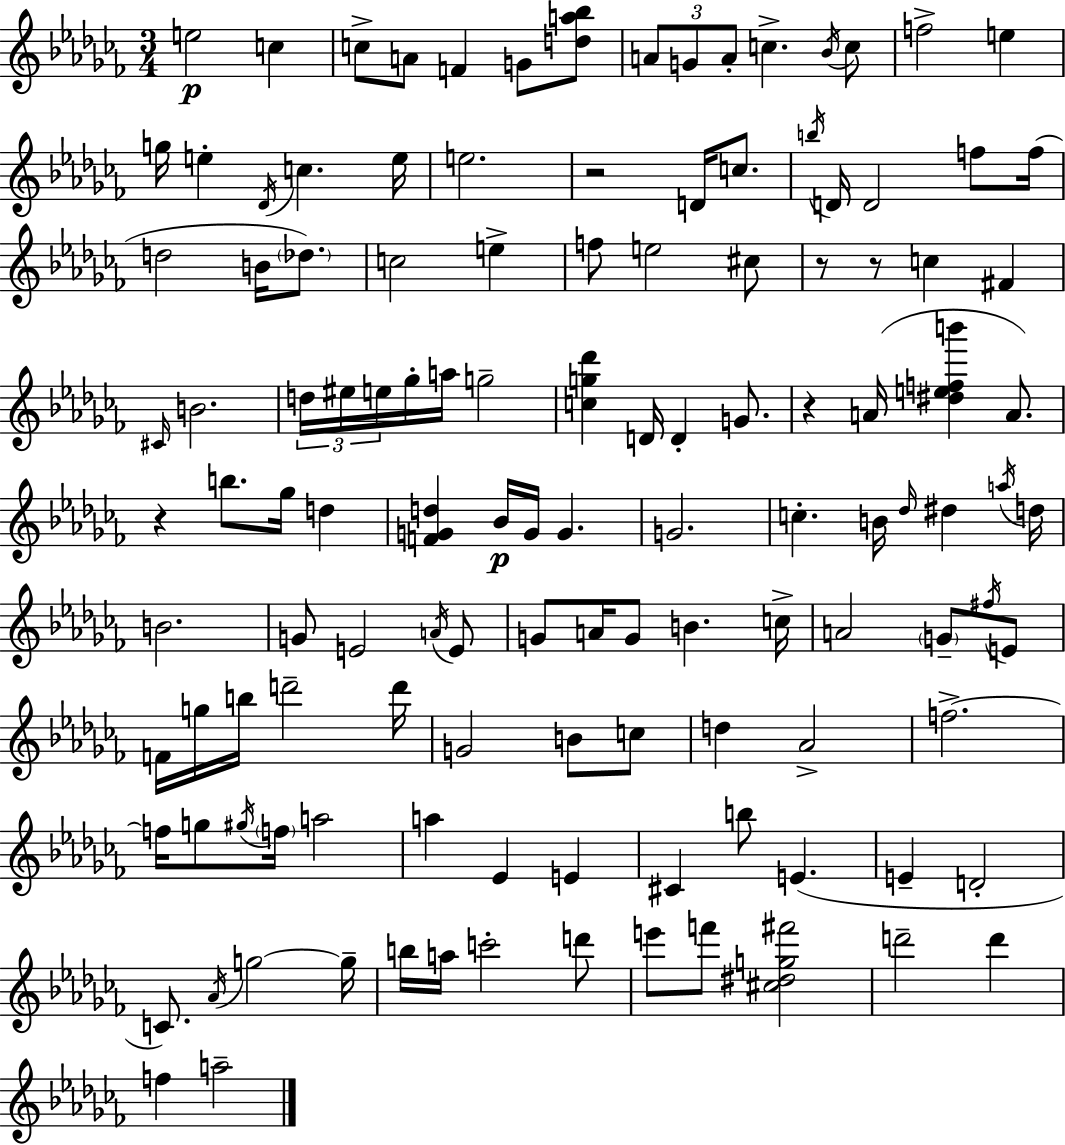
{
  \clef treble
  \numericTimeSignature
  \time 3/4
  \key aes \minor
  e''2\p c''4 | c''8-> a'8 f'4 g'8 <d'' a'' bes''>8 | \tuplet 3/2 { a'8 g'8 a'8-. } c''4.-> \acciaccatura { bes'16 } c''8 | f''2-> e''4 | \break g''16 e''4-. \acciaccatura { des'16 } c''4. e''16 | e''2. | r2 d'16 c''8. | \acciaccatura { b''16 } d'16 d'2 f''8 f''16( | \break d''2 b'16 \parenthesize des''8.) | c''2 e''4-> | f''8 e''2 cis''8 | r8 r8 c''4 fis'4 | \break \grace { cis'16 } b'2. | \tuplet 3/2 { d''16 eis''16 e''16 } ges''16-. a''16 g''2-- | <c'' g'' des'''>4 d'16 d'4-. g'8. | r4 a'16( <dis'' e'' f'' b'''>4 a'8.) | \break r4 b''8. ges''16 d''4 | <f' g' d''>4 bes'16\p g'16 g'4. | g'2. | c''4.-. b'16 \grace { des''16 } dis''4 \acciaccatura { a''16 } d''16 | \break b'2. | g'8 e'2 \acciaccatura { a'16 } e'8 | g'8 a'16 g'8 b'4. c''16-> | a'2 \parenthesize g'8-- \acciaccatura { fis''16 } e'8 | \break f'16 g''16 b''16 d'''2-- d'''16 | g'2 b'8 c''8 | d''4 aes'2-> | f''2.->~ | \break f''16 g''8 \acciaccatura { gis''16 } \parenthesize f''16 a''2 | a''4 ees'4 e'4 | cis'4 b''8 e'4.( | e'4-- d'2-. | \break c'8.) \acciaccatura { aes'16 } g''2~ g''16-- | b''16 a''16 c'''2-. d'''8 | e'''8 f'''8 <cis'' dis'' g'' fis'''>2 | d'''2-- d'''4 | \break f''4 a''2-- | \bar "|."
}